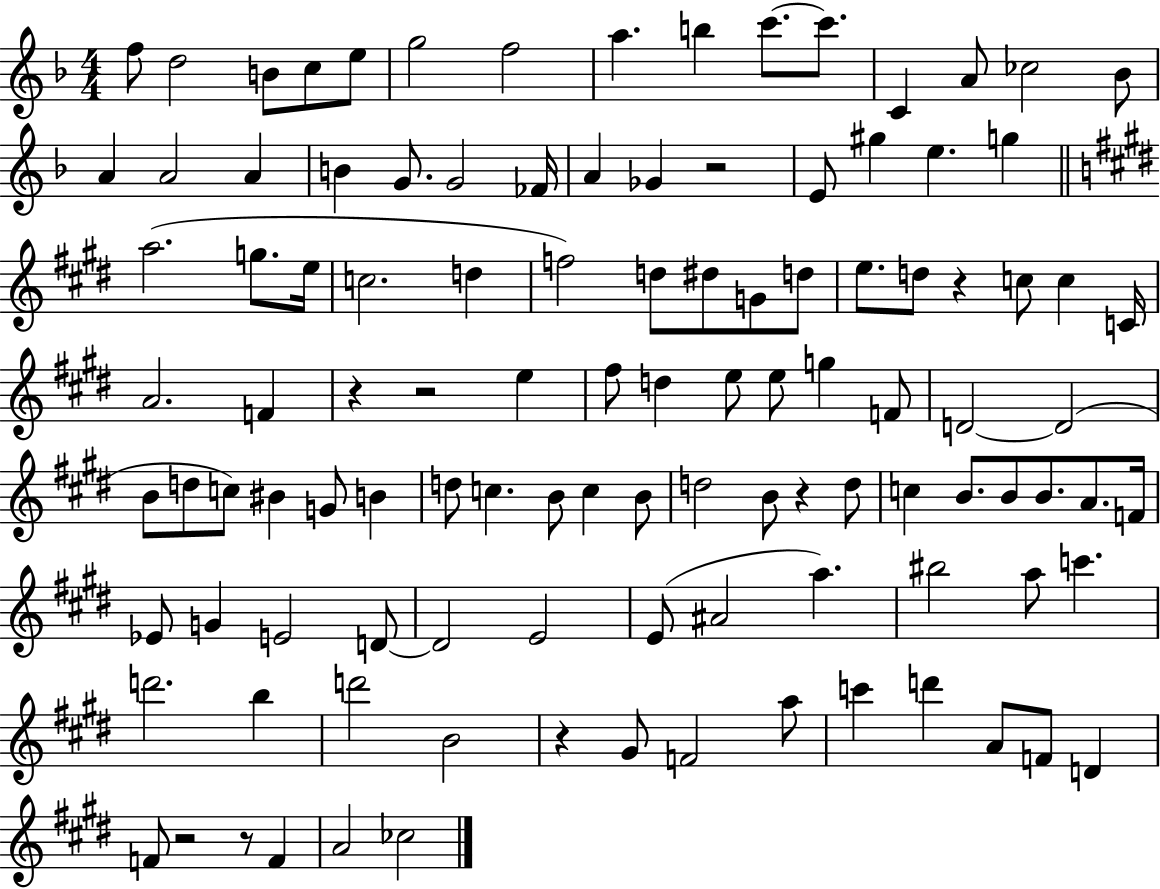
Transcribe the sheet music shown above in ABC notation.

X:1
T:
M:4/4
L:1/8
K:F
f d4 =B c e | g4 f4 | a3 =b2 c'3/2- c'3/2 | C2 A _c4 B |
A2 A4 A2 | =B2 G3/2 G4 _F/2 | A2 _G2 z4 | E ^g2 e3 =g2 ||
K:E
(a6 =g3/2 e/2 | =c6 =d2 | =f4) =d ^d =G =d | e3/2 =d z2 =c =c2 =C/2 |
A6 =F2 | z2 z4 e2 | f =d2 e e =g2 =F | =D4- (=D4 |
B =d =c) ^B2 =G =B2 | =d =c3 B =c2 B | =d4 B z2 =d | =c2 B3/2 B B3/2 A3/2 =F/2 |
_E =G2 =E4 =D- | =D4 E4 | (E ^A4 =a3) | ^b4 a =c'3 |
=d'6 b2 | =d'4 B4 | z2 G =F4 a | =c'2 =d'2 A =F =D2 |
=F z4 z =F2 | A4 _c4 |]